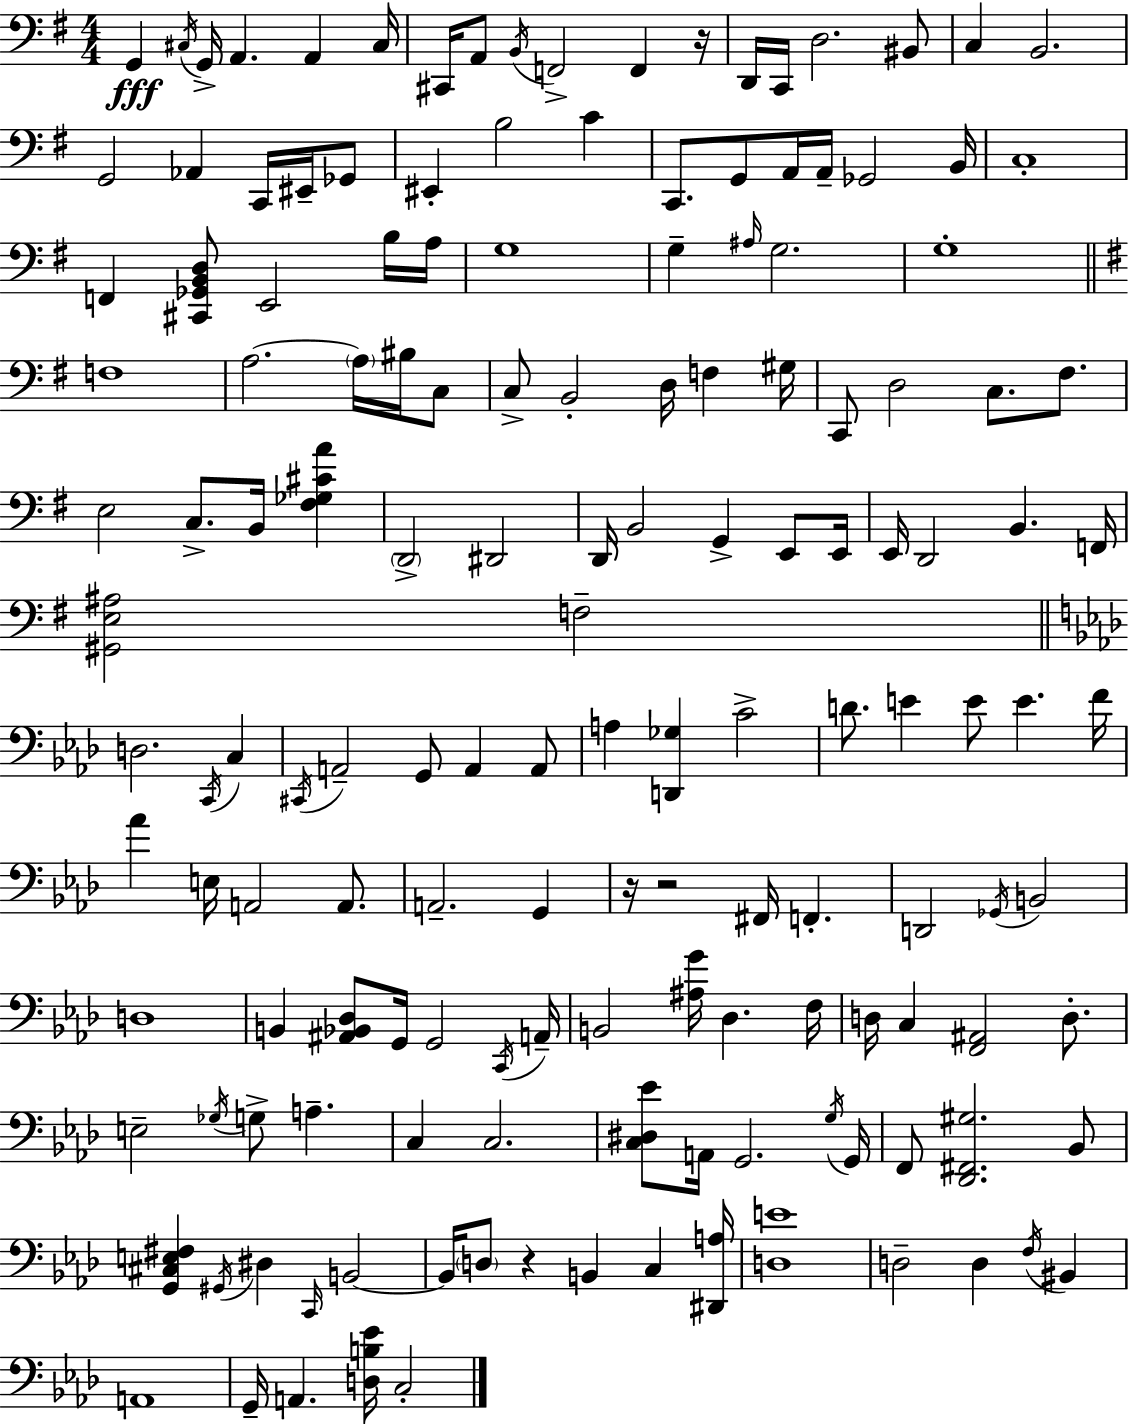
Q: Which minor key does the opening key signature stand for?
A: E minor